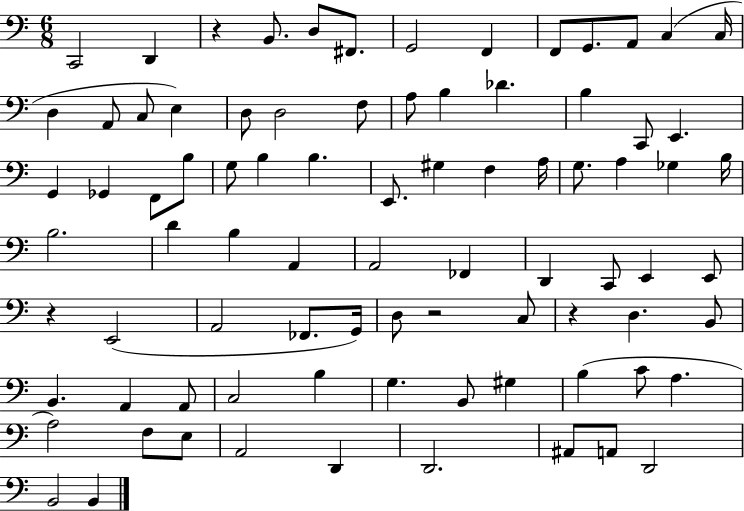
X:1
T:
M:6/8
L:1/8
K:C clef=bass
C,,4 D,,2 | z2 B,,3/2 D, ^F,,3/2 | G,,4 F,,2 | F,, G,,3/2 A,, (C,2 C,/2 |
D,2 A,, C, E,2) | D, D,4 F, | A, B,2 _D3 | B,2 C,, E,,3 |
G,,2 _G,,2 F,, B, | G, B,2 B,3 | E,,3/2 ^G,2 F,2 A,/2 | G,3/2 A,2 _G,2 B,/2 |
B,6 | D2 B,2 A,,2 | A,,4 _F,,2 | D,,2 C,, E,,2 E,, |
z2 (E,,4 | A,,4 _F,,3/2 G,,/2) | D, z4 C, | z2 D,3 B,, |
B,,3 A,,2 A,, | C,4 B,2 | G,3 B,, ^G,2 | (B,2 C A,3 |
A,4) F, E, | A,,4 D,,2 | D,,6 | ^A,, =A,, D,,4 |
B,,4 B,,2 |]